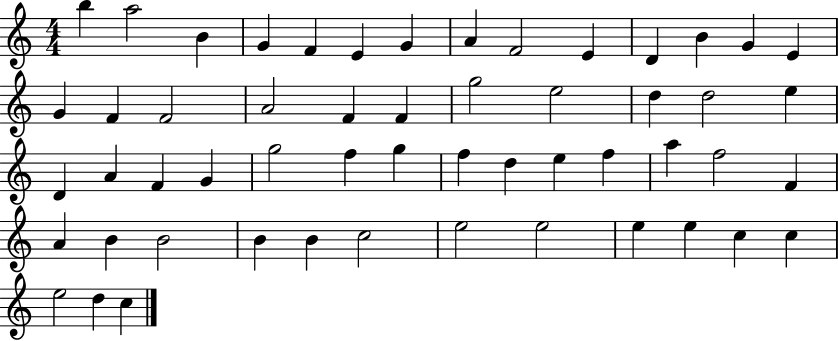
B5/q A5/h B4/q G4/q F4/q E4/q G4/q A4/q F4/h E4/q D4/q B4/q G4/q E4/q G4/q F4/q F4/h A4/h F4/q F4/q G5/h E5/h D5/q D5/h E5/q D4/q A4/q F4/q G4/q G5/h F5/q G5/q F5/q D5/q E5/q F5/q A5/q F5/h F4/q A4/q B4/q B4/h B4/q B4/q C5/h E5/h E5/h E5/q E5/q C5/q C5/q E5/h D5/q C5/q